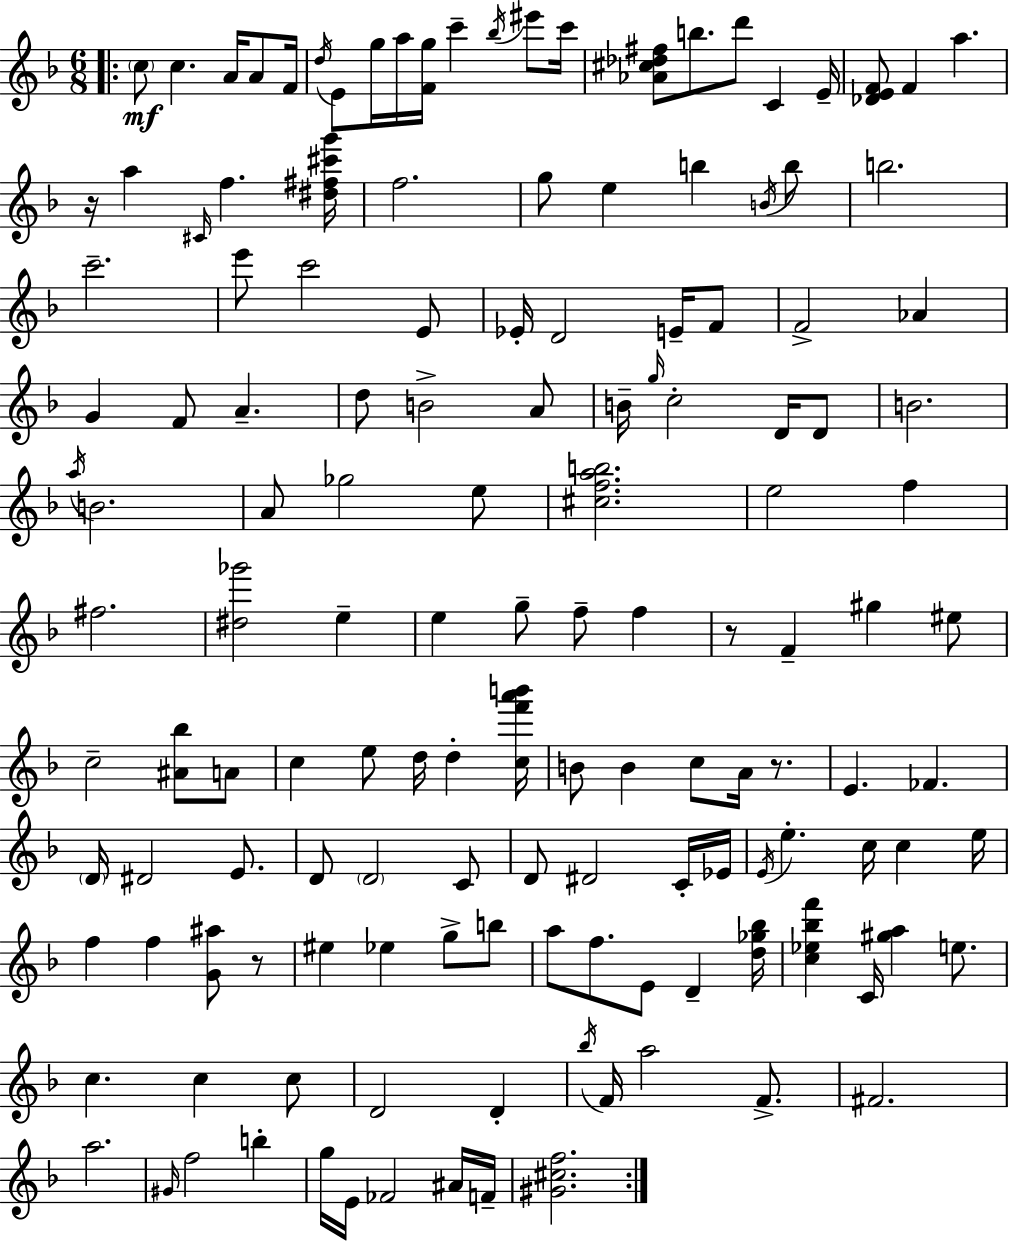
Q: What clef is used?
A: treble